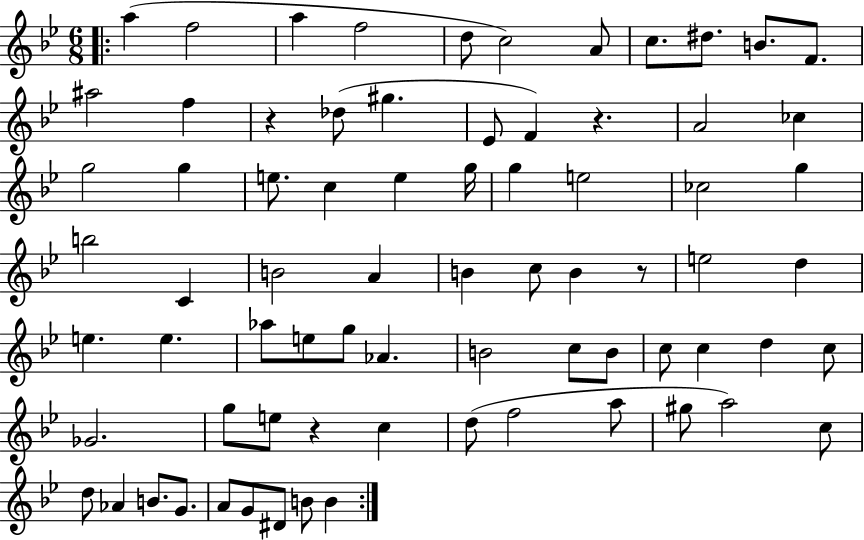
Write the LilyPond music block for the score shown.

{
  \clef treble
  \numericTimeSignature
  \time 6/8
  \key bes \major
  \repeat volta 2 { \bar ".|:" a''4( f''2 | a''4 f''2 | d''8 c''2) a'8 | c''8. dis''8. b'8. f'8. | \break ais''2 f''4 | r4 des''8( gis''4. | ees'8 f'4) r4. | a'2 ces''4 | \break g''2 g''4 | e''8. c''4 e''4 g''16 | g''4 e''2 | ces''2 g''4 | \break b''2 c'4 | b'2 a'4 | b'4 c''8 b'4 r8 | e''2 d''4 | \break e''4. e''4. | aes''8 e''8 g''8 aes'4. | b'2 c''8 b'8 | c''8 c''4 d''4 c''8 | \break ges'2. | g''8 e''8 r4 c''4 | d''8( f''2 a''8 | gis''8 a''2) c''8 | \break d''8 aes'4 b'8. g'8. | a'8 g'8 dis'8 b'8 b'4 | }
}